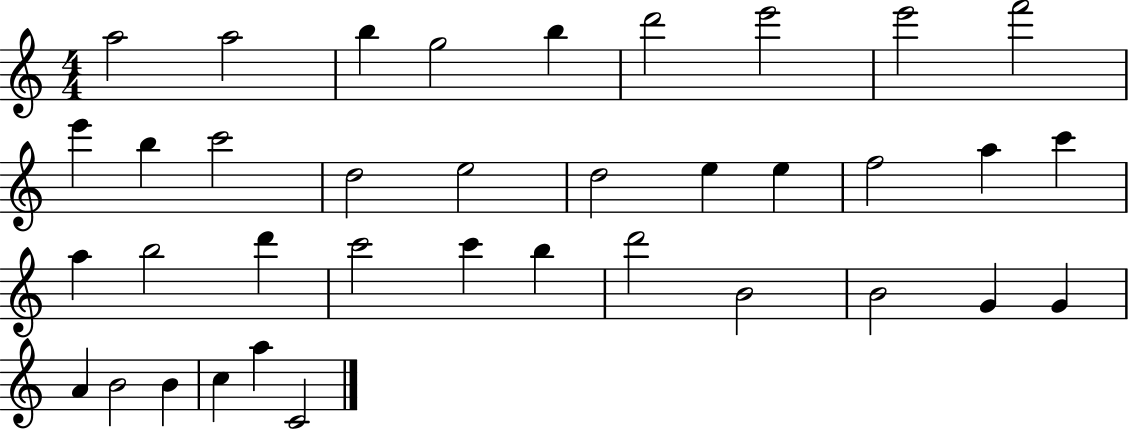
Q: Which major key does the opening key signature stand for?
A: C major